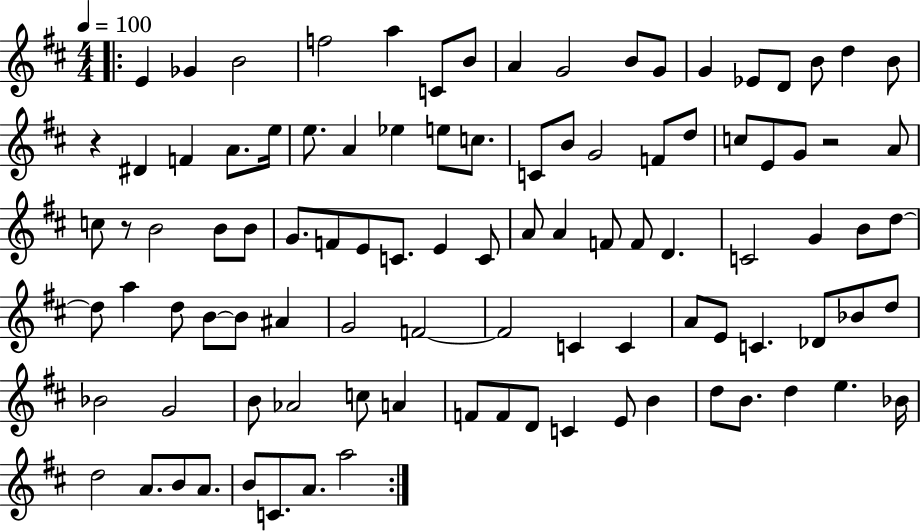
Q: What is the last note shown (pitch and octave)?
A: A5